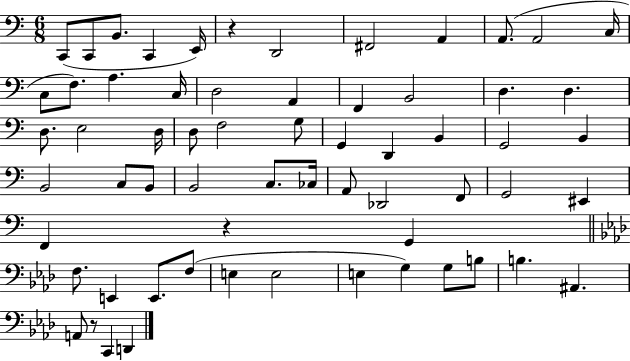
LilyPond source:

{
  \clef bass
  \numericTimeSignature
  \time 6/8
  \key c \major
  c,8( c,8 b,8. c,4 e,16) | r4 d,2 | fis,2 a,4 | a,8.( a,2 c16 | \break c8 f8.) a4. c16 | d2 a,4 | f,4 b,2 | d4. d4. | \break d8. e2 d16 | d8 f2 g8 | g,4 d,4 b,4 | g,2 b,4 | \break b,2 c8 b,8 | b,2 c8. ces16 | a,8 des,2 f,8 | g,2 eis,4 | \break f,4 r4 g,4 | \bar "||" \break \key aes \major f8. e,4 e,8. f8( | e4 e2 | e4 g4) g8 b8 | b4. ais,4. | \break a,8 r8 c,4 d,4 | \bar "|."
}